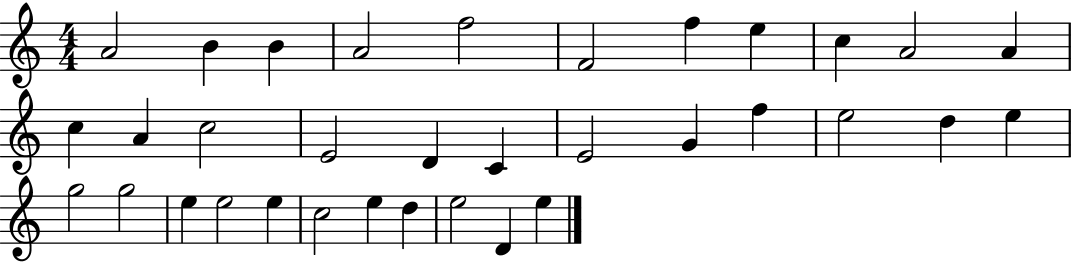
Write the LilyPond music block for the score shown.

{
  \clef treble
  \numericTimeSignature
  \time 4/4
  \key c \major
  a'2 b'4 b'4 | a'2 f''2 | f'2 f''4 e''4 | c''4 a'2 a'4 | \break c''4 a'4 c''2 | e'2 d'4 c'4 | e'2 g'4 f''4 | e''2 d''4 e''4 | \break g''2 g''2 | e''4 e''2 e''4 | c''2 e''4 d''4 | e''2 d'4 e''4 | \break \bar "|."
}